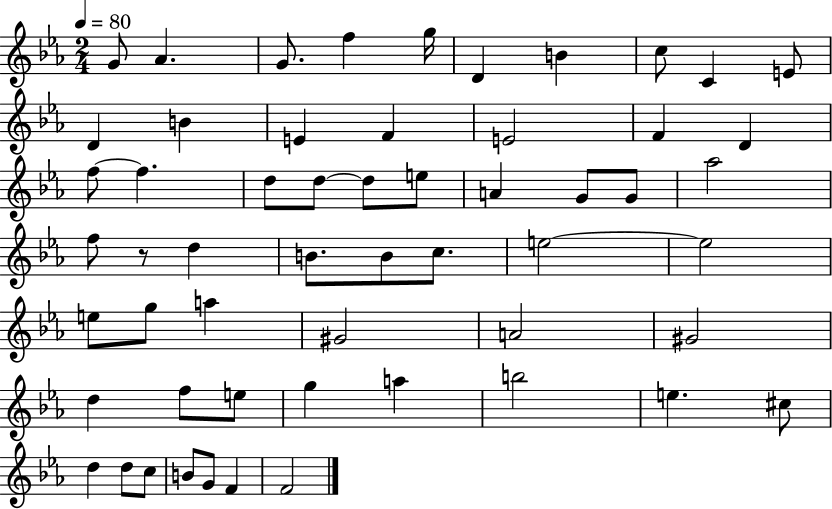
G4/e Ab4/q. G4/e. F5/q G5/s D4/q B4/q C5/e C4/q E4/e D4/q B4/q E4/q F4/q E4/h F4/q D4/q F5/e F5/q. D5/e D5/e D5/e E5/e A4/q G4/e G4/e Ab5/h F5/e R/e D5/q B4/e. B4/e C5/e. E5/h E5/h E5/e G5/e A5/q G#4/h A4/h G#4/h D5/q F5/e E5/e G5/q A5/q B5/h E5/q. C#5/e D5/q D5/e C5/e B4/e G4/e F4/q F4/h